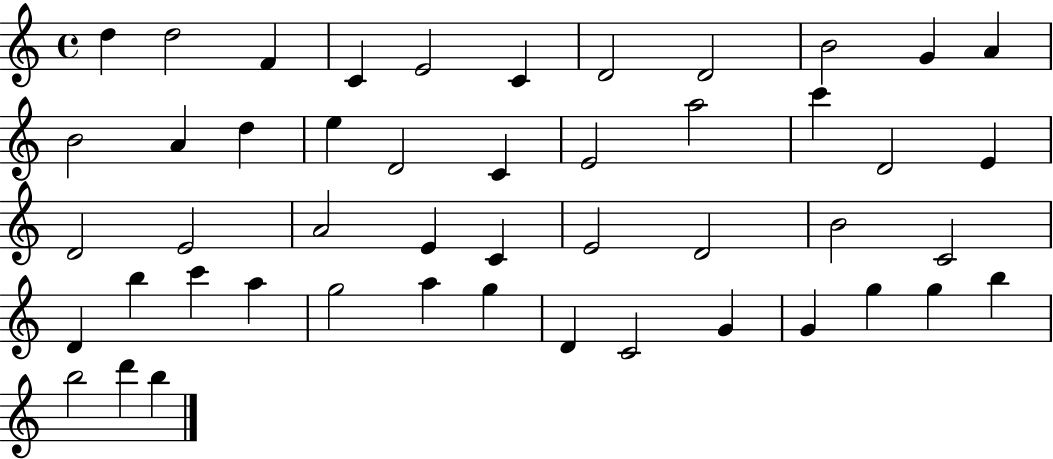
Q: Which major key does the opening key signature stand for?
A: C major